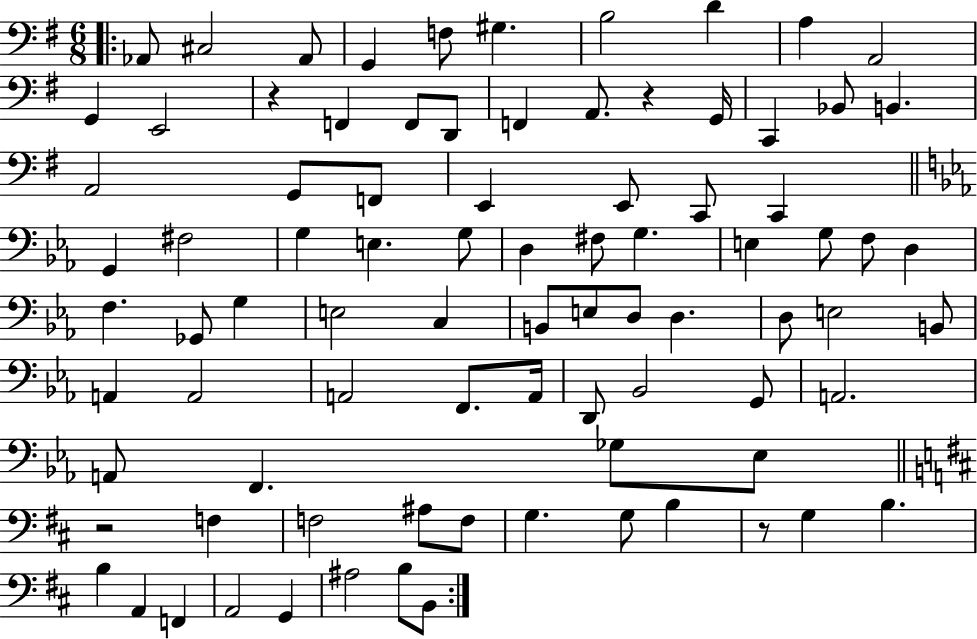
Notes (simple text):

Ab2/e C#3/h Ab2/e G2/q F3/e G#3/q. B3/h D4/q A3/q A2/h G2/q E2/h R/q F2/q F2/e D2/e F2/q A2/e. R/q G2/s C2/q Bb2/e B2/q. A2/h G2/e F2/e E2/q E2/e C2/e C2/q G2/q F#3/h G3/q E3/q. G3/e D3/q F#3/e G3/q. E3/q G3/e F3/e D3/q F3/q. Gb2/e G3/q E3/h C3/q B2/e E3/e D3/e D3/q. D3/e E3/h B2/e A2/q A2/h A2/h F2/e. A2/s D2/e Bb2/h G2/e A2/h. A2/e F2/q. Gb3/e Eb3/e R/h F3/q F3/h A#3/e F3/e G3/q. G3/e B3/q R/e G3/q B3/q. B3/q A2/q F2/q A2/h G2/q A#3/h B3/e B2/e